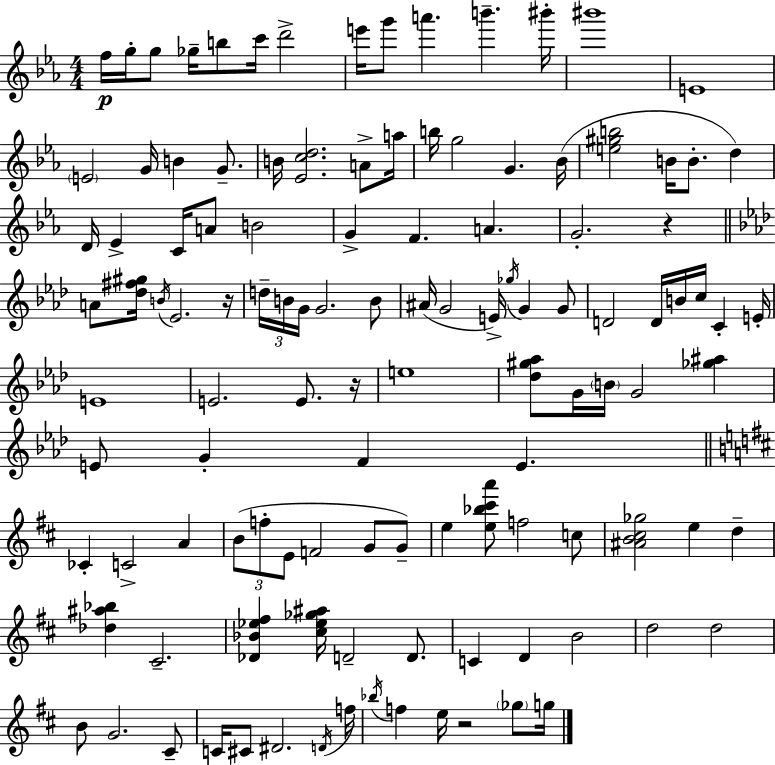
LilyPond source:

{
  \clef treble
  \numericTimeSignature
  \time 4/4
  \key c \minor
  f''16\p g''16-. g''8 ges''16-- b''8 c'''16 d'''2-> | e'''16 g'''8 a'''4. b'''4.-- bis'''16-. | bis'''1 | e'1 | \break \parenthesize e'2 g'16 b'4 g'8.-- | b'16 <ees' c'' d''>2. a'8-> a''16 | b''16 g''2 g'4. bes'16( | <e'' gis'' b''>2 b'16 b'8.-. d''4) | \break d'16 ees'4-> c'16 a'8 b'2 | g'4-> f'4. a'4. | g'2.-. r4 | \bar "||" \break \key aes \major a'8 <des'' fis'' gis''>16 \acciaccatura { b'16 } ees'2. r16 | \tuplet 3/2 { d''16-- b'16 g'16 } g'2. b'8 | ais'16( g'2 e'16->) \acciaccatura { ges''16 } g'4 g'8 | d'2 d'16 b'16 c''16 c'4-. e'16-. | \break e'1 | e'2. e'8. r16 | e''1 | <des'' gis'' aes''>8 g'16 \parenthesize b'16 g'2 <ges'' ais''>4 | \break e'8 g'4-. f'4 e'4. | \bar "||" \break \key d \major ces'4-. c'2-> a'4 | \tuplet 3/2 { b'8( f''8-. e'8 } f'2 g'8 g'8--) | e''4 <e'' bes'' cis''' a'''>8 f''2 c''8 | <ais' b' cis'' ges''>2 e''4 d''4-- | \break <des'' ais'' bes''>4 cis'2.-- | <des' bes' ees'' fis''>4 <cis'' ees'' ges'' ais''>16 d'2-- d'8. | c'4 d'4 b'2 | d''2 d''2 | \break b'8 g'2. cis'8-- | c'16 cis'8 dis'2. \acciaccatura { d'16 } f''16 | \acciaccatura { bes''16 } f''4 e''16 r2 \parenthesize ges''8 g''16 | \bar "|."
}